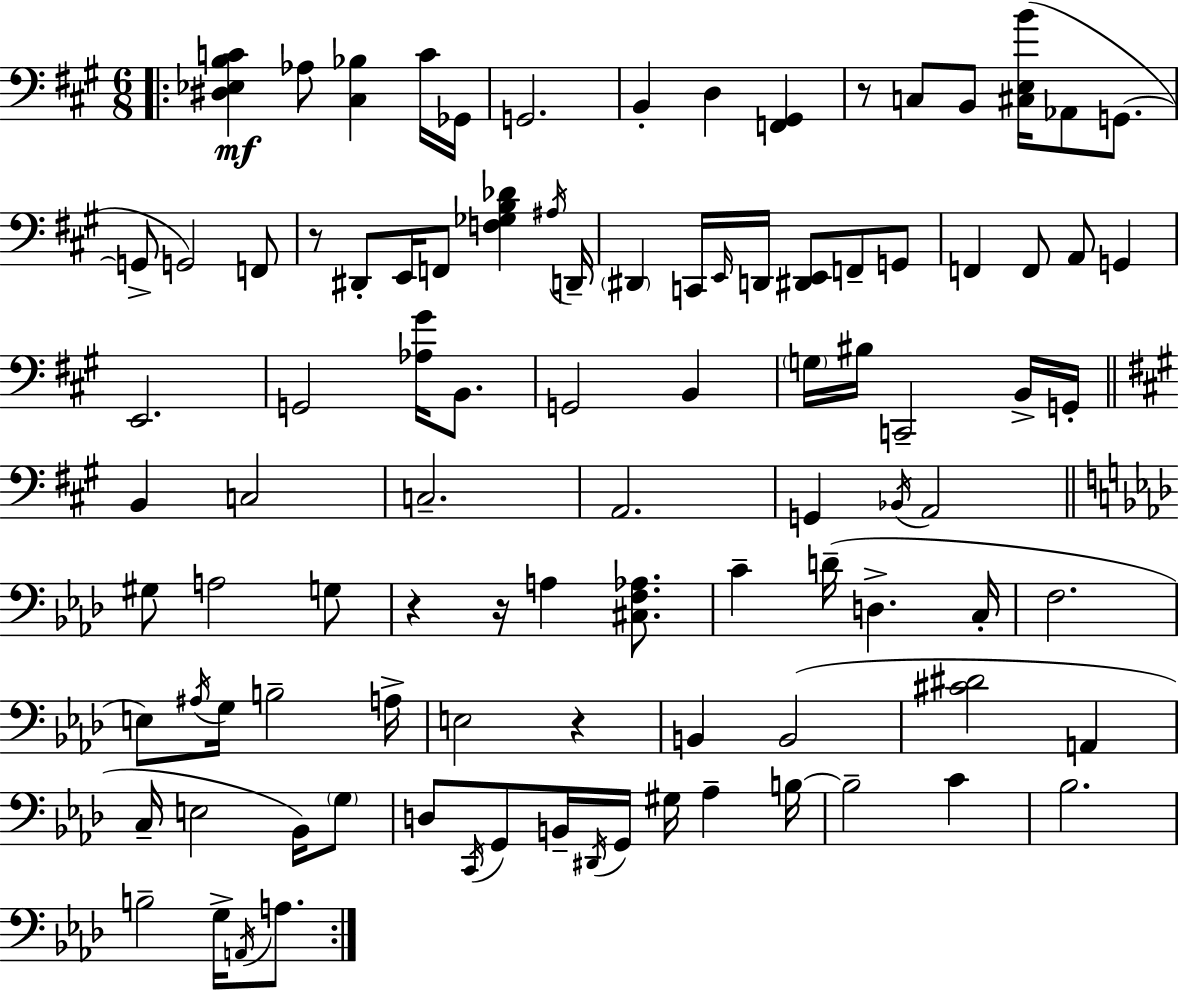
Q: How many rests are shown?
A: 5